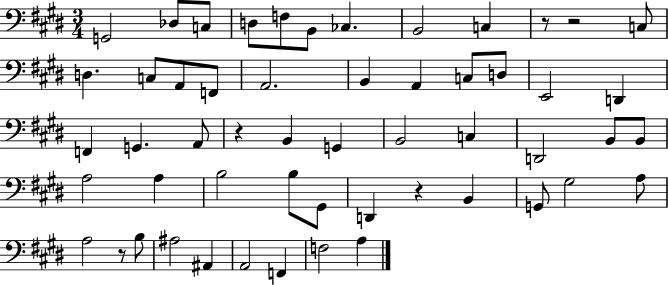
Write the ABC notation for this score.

X:1
T:
M:3/4
L:1/8
K:E clef=bass
=G,,4 _D, =C, | =D, =F, B,, _C,3 | B,,4 =C,2 | z z4 =C, |
=D,3 =C, A,, =F,, | A,,6 | B,,2 A,,2 =C, =D, | E,,4 =D,,2 |
=F,,2 =G,,3 A,, | z2 B,,2 =G,,2 | B,,4 =C,2 | =D,,4 B,, B,, |
A,4 A,2 | B,4 B, G,, | =D,,2 z2 B,,2 | =G,, ^G,4 A, |
A,4 z B, | ^A,4 ^A,,2 | A,,4 =F,,2 | =F,4 A,2 |]